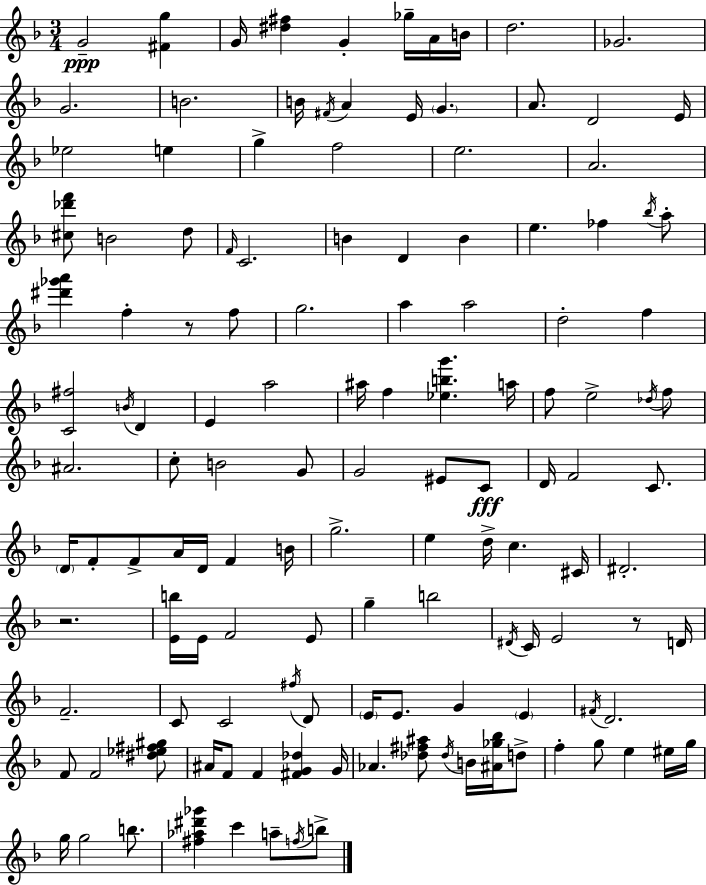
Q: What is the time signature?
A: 3/4